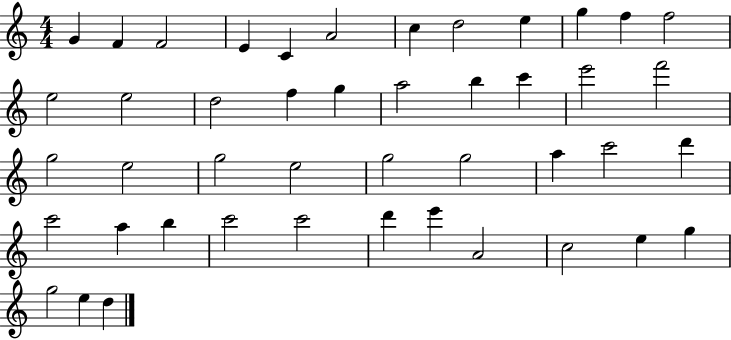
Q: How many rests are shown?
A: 0